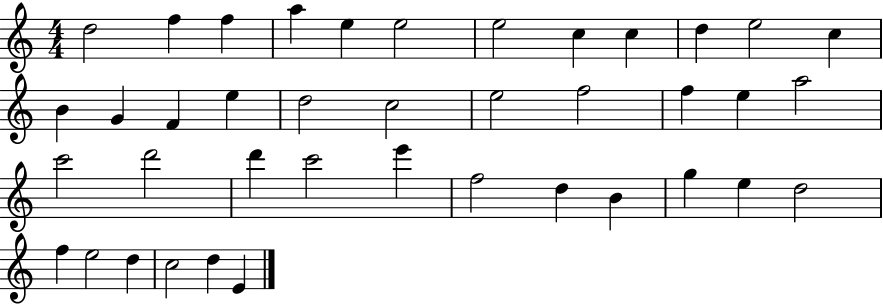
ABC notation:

X:1
T:
M:4/4
L:1/8
K:C
d4 f2 f2 | a2 e2 e4 | e4 c2 c2 | d2 e4 c2 |
B2 G2 F2 e2 | d4 c4 | e4 f4 | f2 e2 a4 |
c'4 d'4 | d'2 c'4 e'2 | f4 d2 B2 | g2 e2 d4 |
f2 e4 d2 | c4 d2 E2 |]